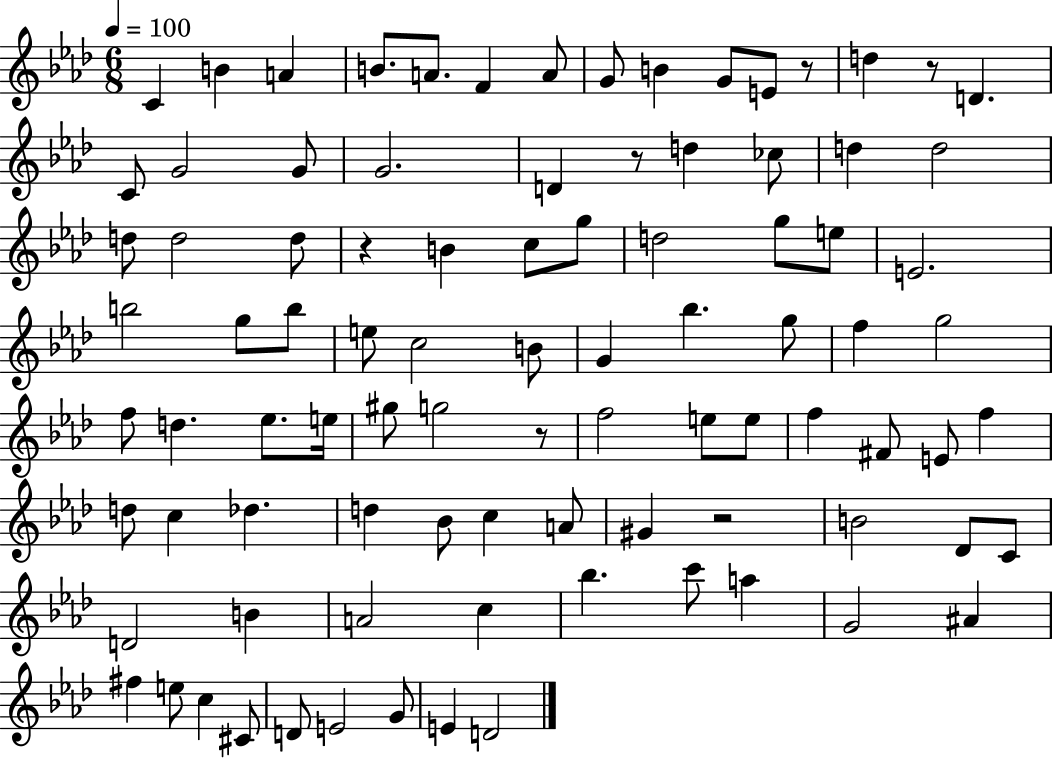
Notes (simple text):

C4/q B4/q A4/q B4/e. A4/e. F4/q A4/e G4/e B4/q G4/e E4/e R/e D5/q R/e D4/q. C4/e G4/h G4/e G4/h. D4/q R/e D5/q Cb5/e D5/q D5/h D5/e D5/h D5/e R/q B4/q C5/e G5/e D5/h G5/e E5/e E4/h. B5/h G5/e B5/e E5/e C5/h B4/e G4/q Bb5/q. G5/e F5/q G5/h F5/e D5/q. Eb5/e. E5/s G#5/e G5/h R/e F5/h E5/e E5/e F5/q F#4/e E4/e F5/q D5/e C5/q Db5/q. D5/q Bb4/e C5/q A4/e G#4/q R/h B4/h Db4/e C4/e D4/h B4/q A4/h C5/q Bb5/q. C6/e A5/q G4/h A#4/q F#5/q E5/e C5/q C#4/e D4/e E4/h G4/e E4/q D4/h